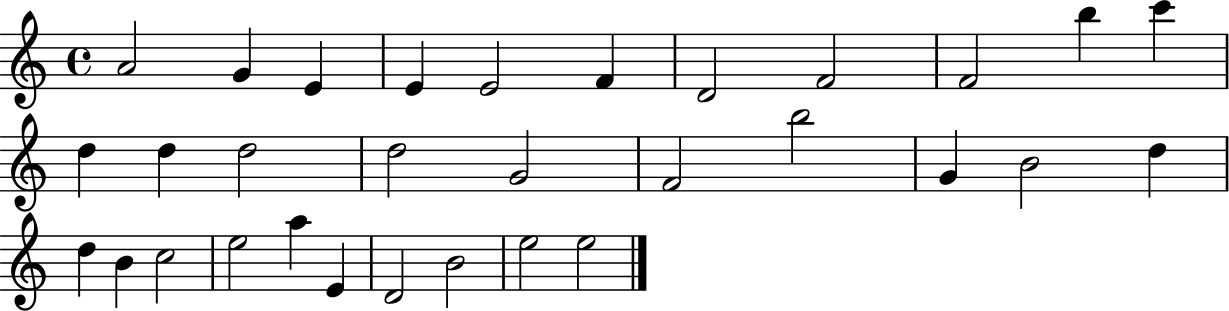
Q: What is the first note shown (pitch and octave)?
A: A4